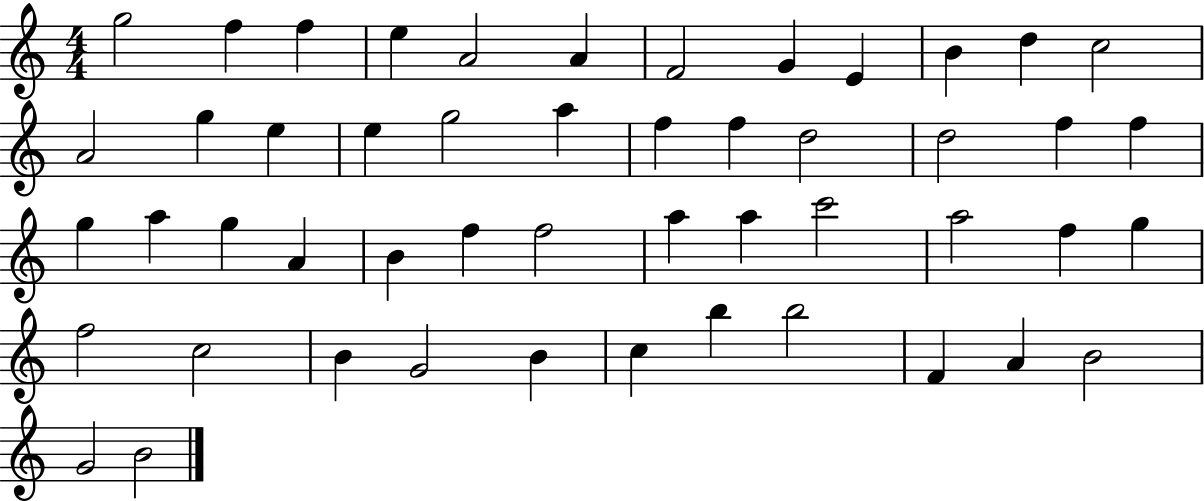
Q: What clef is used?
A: treble